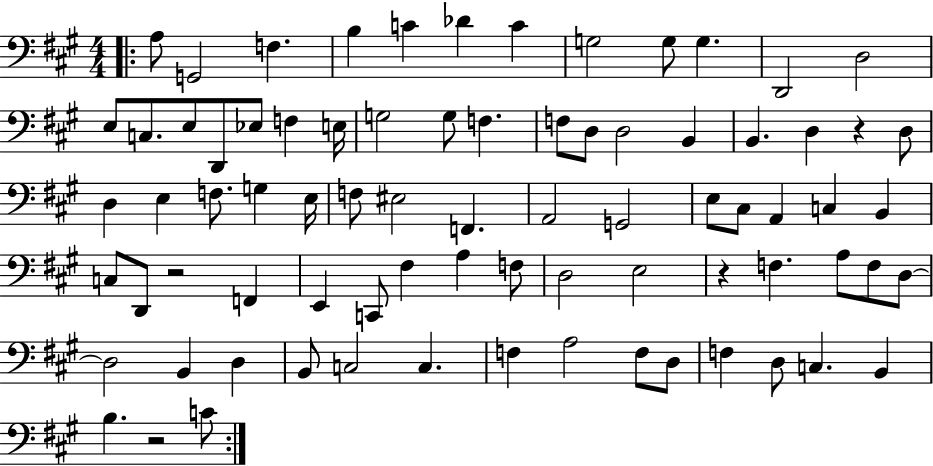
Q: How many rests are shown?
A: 4